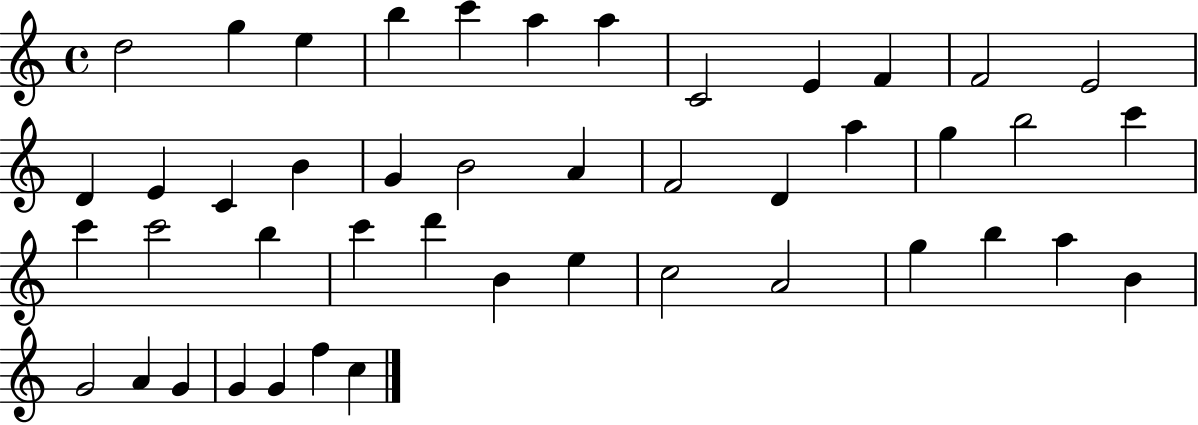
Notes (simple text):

D5/h G5/q E5/q B5/q C6/q A5/q A5/q C4/h E4/q F4/q F4/h E4/h D4/q E4/q C4/q B4/q G4/q B4/h A4/q F4/h D4/q A5/q G5/q B5/h C6/q C6/q C6/h B5/q C6/q D6/q B4/q E5/q C5/h A4/h G5/q B5/q A5/q B4/q G4/h A4/q G4/q G4/q G4/q F5/q C5/q